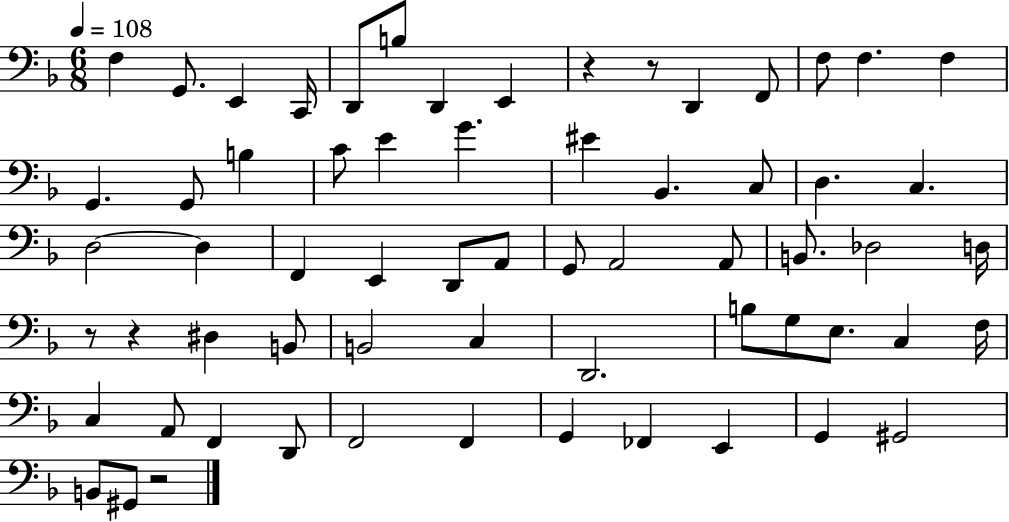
{
  \clef bass
  \numericTimeSignature
  \time 6/8
  \key f \major
  \tempo 4 = 108
  f4 g,8. e,4 c,16 | d,8 b8 d,4 e,4 | r4 r8 d,4 f,8 | f8 f4. f4 | \break g,4. g,8 b4 | c'8 e'4 g'4. | eis'4 bes,4. c8 | d4. c4. | \break d2~ d4 | f,4 e,4 d,8 a,8 | g,8 a,2 a,8 | b,8. des2 d16 | \break r8 r4 dis4 b,8 | b,2 c4 | d,2. | b8 g8 e8. c4 f16 | \break c4 a,8 f,4 d,8 | f,2 f,4 | g,4 fes,4 e,4 | g,4 gis,2 | \break b,8 gis,8 r2 | \bar "|."
}